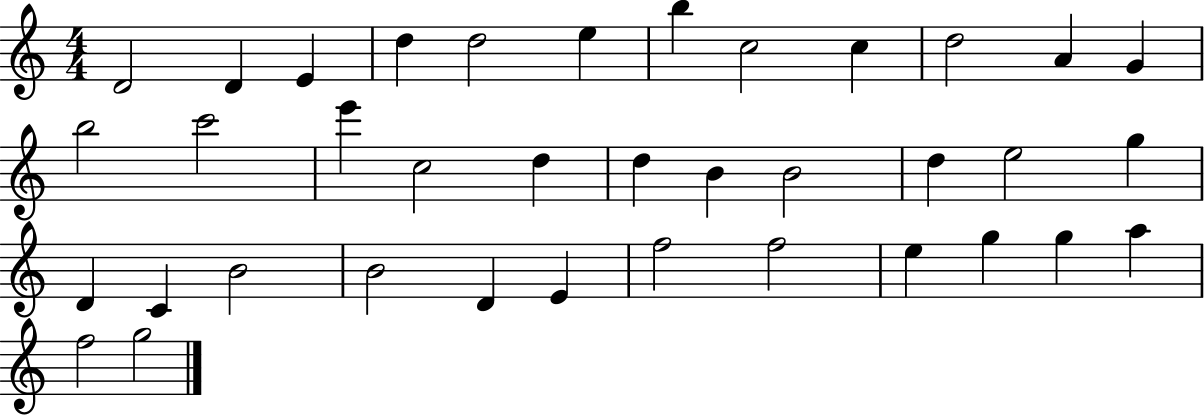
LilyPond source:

{
  \clef treble
  \numericTimeSignature
  \time 4/4
  \key c \major
  d'2 d'4 e'4 | d''4 d''2 e''4 | b''4 c''2 c''4 | d''2 a'4 g'4 | \break b''2 c'''2 | e'''4 c''2 d''4 | d''4 b'4 b'2 | d''4 e''2 g''4 | \break d'4 c'4 b'2 | b'2 d'4 e'4 | f''2 f''2 | e''4 g''4 g''4 a''4 | \break f''2 g''2 | \bar "|."
}